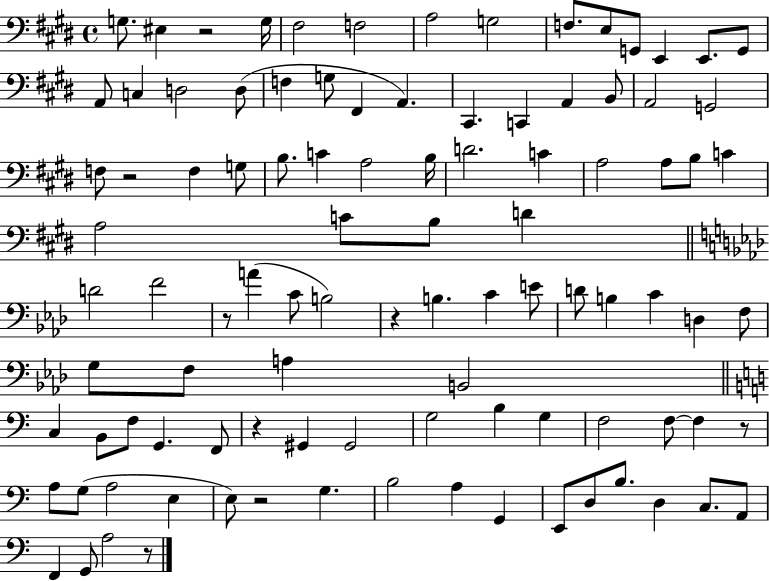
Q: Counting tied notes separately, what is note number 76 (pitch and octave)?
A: G3